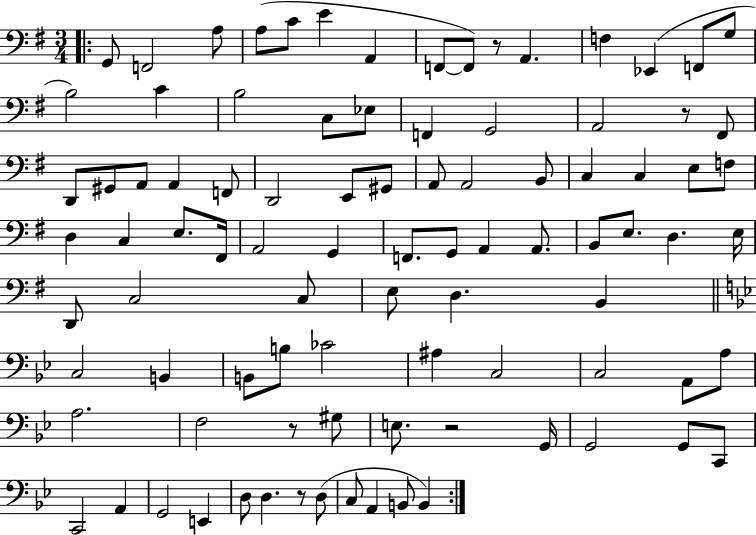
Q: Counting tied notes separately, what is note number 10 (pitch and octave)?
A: A2